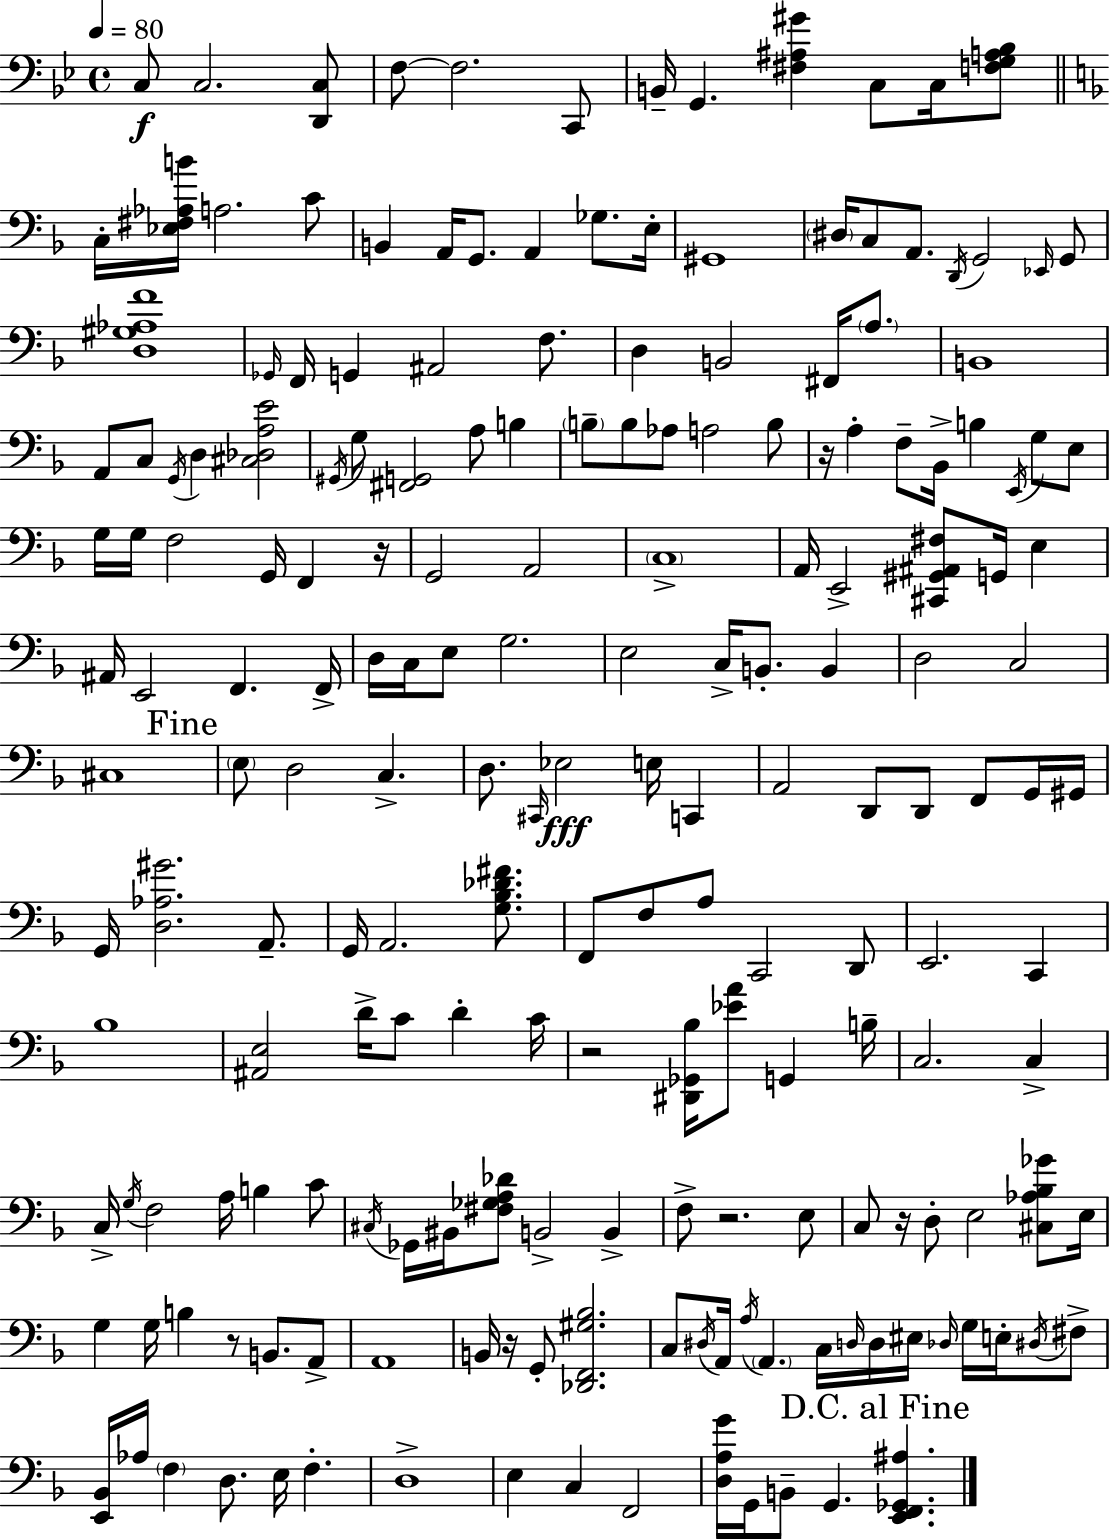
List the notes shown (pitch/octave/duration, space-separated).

C3/e C3/h. [D2,C3]/e F3/e F3/h. C2/e B2/s G2/q. [F#3,A#3,G#4]/q C3/e C3/s [F3,G3,A3,Bb3]/e C3/s [Eb3,F#3,Ab3,B4]/s A3/h. C4/e B2/q A2/s G2/e. A2/q Gb3/e. E3/s G#2/w D#3/s C3/e A2/e. {D2/s} G2/h {Eb2/s} G2/e [D3,G#3,Ab3,F4]/w {Gb2/s} F2/s G2/q A#2/h F3/e. D3/q B2/h F#2/s A3/e. B2/w A2/e C3/e {G2/s} D3/q [C#3,Db3,A3,E4]/h {G#2/s} G3/e [F#2,G2]/h A3/e B3/q B3/e B3/e Ab3/e A3/h B3/e R/s A3/q F3/e Bb2/s B3/q {E2/s} G3/e E3/e G3/s G3/s F3/h G2/s F2/q R/s G2/h A2/h C3/w A2/s E2/h [C#2,G#2,A#2,F#3]/e G2/s E3/q A#2/s E2/h F2/q. F2/s D3/s C3/s E3/e G3/h. E3/h C3/s B2/e. B2/q D3/h C3/h C#3/w E3/e D3/h C3/q. D3/e. {C#2/s} Eb3/h E3/s C2/q A2/h D2/e D2/e F2/e G2/s G#2/s G2/s [D3,Ab3,G#4]/h. A2/e. G2/s A2/h. [G3,Bb3,Db4,F#4]/e. F2/e F3/e A3/e C2/h D2/e E2/h. C2/q Bb3/w [A#2,E3]/h D4/s C4/e D4/q C4/s R/h [D#2,Gb2,Bb3]/s [Eb4,A4]/e G2/q B3/s C3/h. C3/q C3/s {G3/s} F3/h A3/s B3/q C4/e {C#3/s} Gb2/s B#2/s [F#3,Gb3,A3,Db4]/e B2/h B2/q F3/e R/h. E3/e C3/e R/s D3/e E3/h [C#3,Ab3,Bb3,Gb4]/e E3/s G3/q G3/s B3/q R/e B2/e. A2/e A2/w B2/s R/s G2/e [Db2,F2,G#3,Bb3]/h. C3/e {D#3/s} A2/s {A3/s} A2/q. C3/s {D3/s} D3/s E#3/s {Db3/s} G3/s E3/s {D#3/s} F#3/e [E2,Bb2]/s Ab3/s F3/q D3/e. E3/s F3/q. D3/w E3/q C3/q F2/h [D3,A3,G4]/s G2/s B2/e G2/q. [E2,F2,Gb2,A#3]/q.